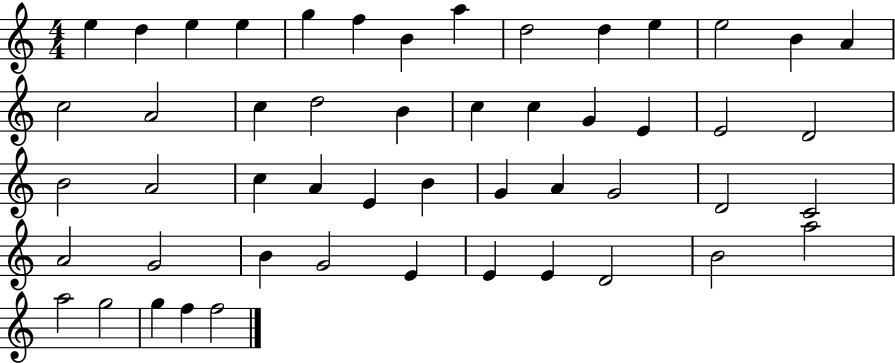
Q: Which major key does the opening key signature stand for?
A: C major